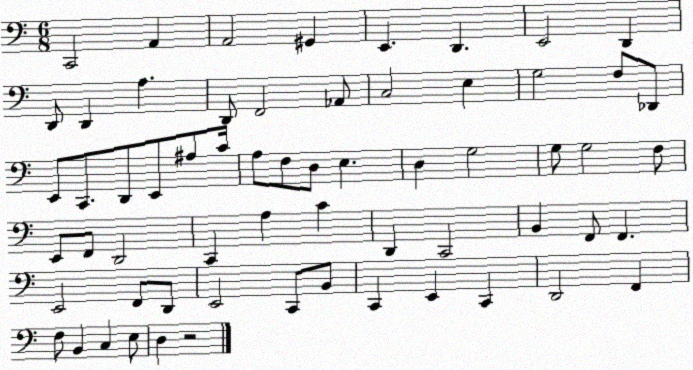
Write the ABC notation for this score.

X:1
T:
M:6/8
L:1/8
K:C clef=bass
C,,4 A,,2 | A,,4 ^G,,2 | E,,3 D,,3 | E,,4 D,,2 |
D,, D,,2 A,3 | D,, F,,4 _A,, | C,4 E,2 | G,4 F, _D,, |
E,, C,,3/2 D,, E,, ^A, C/2 | A, F, D, E,3 | D,2 G,4 | G, G,4 F, |
E,, F,, D,,4 | C,,2 A,2 C2 | D,,2 C,,4 | B,,2 F,, F,,3 |
E,,4 F,, D,, | E,,4 C,, B,, | C,,2 E,,2 C,,2 | D,,4 F,,2 |
F, B,,2 C,2 E, | D,2 z4 |]